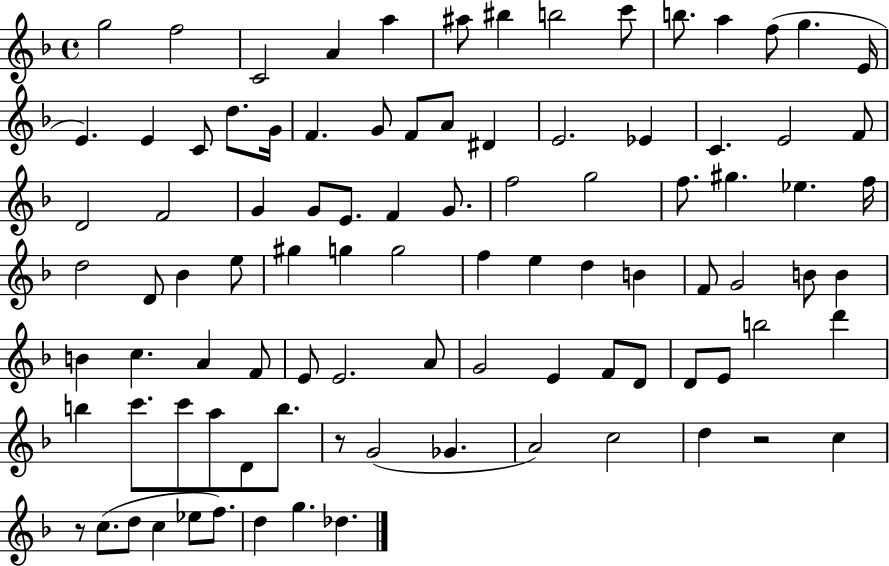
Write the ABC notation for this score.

X:1
T:
M:C
L:1/8
K:F
g4 f4 | C4 A2 a2 | ^a ^b2 =b4 c' | =b3/2 a2 (f g3 E/2 |
E3) E2 C d3/2 G/2 | F3 G F A ^D2 | E6 _E2 | C3 E4 F |
D4 F4 | G2 G E3/2 F2 G3/2 | f4 g4 | f3/2 ^g3 _e3 f/2 |
d4 D B2 e | ^g2 =g2 =g4 | f2 e2 d2 =B2 | F G4 =B =B2 |
=B2 c3 A2 F | E E6 A | G4 E2 F D | D E =b4 d'2 |
=b2 c'3/2 c' a D =b3/2 | z (G4 _G3 | A4) c4 | d2 z4 c2 |
z (c3/2 d c2 _e f3/2) | d2 g3 _d3 |]